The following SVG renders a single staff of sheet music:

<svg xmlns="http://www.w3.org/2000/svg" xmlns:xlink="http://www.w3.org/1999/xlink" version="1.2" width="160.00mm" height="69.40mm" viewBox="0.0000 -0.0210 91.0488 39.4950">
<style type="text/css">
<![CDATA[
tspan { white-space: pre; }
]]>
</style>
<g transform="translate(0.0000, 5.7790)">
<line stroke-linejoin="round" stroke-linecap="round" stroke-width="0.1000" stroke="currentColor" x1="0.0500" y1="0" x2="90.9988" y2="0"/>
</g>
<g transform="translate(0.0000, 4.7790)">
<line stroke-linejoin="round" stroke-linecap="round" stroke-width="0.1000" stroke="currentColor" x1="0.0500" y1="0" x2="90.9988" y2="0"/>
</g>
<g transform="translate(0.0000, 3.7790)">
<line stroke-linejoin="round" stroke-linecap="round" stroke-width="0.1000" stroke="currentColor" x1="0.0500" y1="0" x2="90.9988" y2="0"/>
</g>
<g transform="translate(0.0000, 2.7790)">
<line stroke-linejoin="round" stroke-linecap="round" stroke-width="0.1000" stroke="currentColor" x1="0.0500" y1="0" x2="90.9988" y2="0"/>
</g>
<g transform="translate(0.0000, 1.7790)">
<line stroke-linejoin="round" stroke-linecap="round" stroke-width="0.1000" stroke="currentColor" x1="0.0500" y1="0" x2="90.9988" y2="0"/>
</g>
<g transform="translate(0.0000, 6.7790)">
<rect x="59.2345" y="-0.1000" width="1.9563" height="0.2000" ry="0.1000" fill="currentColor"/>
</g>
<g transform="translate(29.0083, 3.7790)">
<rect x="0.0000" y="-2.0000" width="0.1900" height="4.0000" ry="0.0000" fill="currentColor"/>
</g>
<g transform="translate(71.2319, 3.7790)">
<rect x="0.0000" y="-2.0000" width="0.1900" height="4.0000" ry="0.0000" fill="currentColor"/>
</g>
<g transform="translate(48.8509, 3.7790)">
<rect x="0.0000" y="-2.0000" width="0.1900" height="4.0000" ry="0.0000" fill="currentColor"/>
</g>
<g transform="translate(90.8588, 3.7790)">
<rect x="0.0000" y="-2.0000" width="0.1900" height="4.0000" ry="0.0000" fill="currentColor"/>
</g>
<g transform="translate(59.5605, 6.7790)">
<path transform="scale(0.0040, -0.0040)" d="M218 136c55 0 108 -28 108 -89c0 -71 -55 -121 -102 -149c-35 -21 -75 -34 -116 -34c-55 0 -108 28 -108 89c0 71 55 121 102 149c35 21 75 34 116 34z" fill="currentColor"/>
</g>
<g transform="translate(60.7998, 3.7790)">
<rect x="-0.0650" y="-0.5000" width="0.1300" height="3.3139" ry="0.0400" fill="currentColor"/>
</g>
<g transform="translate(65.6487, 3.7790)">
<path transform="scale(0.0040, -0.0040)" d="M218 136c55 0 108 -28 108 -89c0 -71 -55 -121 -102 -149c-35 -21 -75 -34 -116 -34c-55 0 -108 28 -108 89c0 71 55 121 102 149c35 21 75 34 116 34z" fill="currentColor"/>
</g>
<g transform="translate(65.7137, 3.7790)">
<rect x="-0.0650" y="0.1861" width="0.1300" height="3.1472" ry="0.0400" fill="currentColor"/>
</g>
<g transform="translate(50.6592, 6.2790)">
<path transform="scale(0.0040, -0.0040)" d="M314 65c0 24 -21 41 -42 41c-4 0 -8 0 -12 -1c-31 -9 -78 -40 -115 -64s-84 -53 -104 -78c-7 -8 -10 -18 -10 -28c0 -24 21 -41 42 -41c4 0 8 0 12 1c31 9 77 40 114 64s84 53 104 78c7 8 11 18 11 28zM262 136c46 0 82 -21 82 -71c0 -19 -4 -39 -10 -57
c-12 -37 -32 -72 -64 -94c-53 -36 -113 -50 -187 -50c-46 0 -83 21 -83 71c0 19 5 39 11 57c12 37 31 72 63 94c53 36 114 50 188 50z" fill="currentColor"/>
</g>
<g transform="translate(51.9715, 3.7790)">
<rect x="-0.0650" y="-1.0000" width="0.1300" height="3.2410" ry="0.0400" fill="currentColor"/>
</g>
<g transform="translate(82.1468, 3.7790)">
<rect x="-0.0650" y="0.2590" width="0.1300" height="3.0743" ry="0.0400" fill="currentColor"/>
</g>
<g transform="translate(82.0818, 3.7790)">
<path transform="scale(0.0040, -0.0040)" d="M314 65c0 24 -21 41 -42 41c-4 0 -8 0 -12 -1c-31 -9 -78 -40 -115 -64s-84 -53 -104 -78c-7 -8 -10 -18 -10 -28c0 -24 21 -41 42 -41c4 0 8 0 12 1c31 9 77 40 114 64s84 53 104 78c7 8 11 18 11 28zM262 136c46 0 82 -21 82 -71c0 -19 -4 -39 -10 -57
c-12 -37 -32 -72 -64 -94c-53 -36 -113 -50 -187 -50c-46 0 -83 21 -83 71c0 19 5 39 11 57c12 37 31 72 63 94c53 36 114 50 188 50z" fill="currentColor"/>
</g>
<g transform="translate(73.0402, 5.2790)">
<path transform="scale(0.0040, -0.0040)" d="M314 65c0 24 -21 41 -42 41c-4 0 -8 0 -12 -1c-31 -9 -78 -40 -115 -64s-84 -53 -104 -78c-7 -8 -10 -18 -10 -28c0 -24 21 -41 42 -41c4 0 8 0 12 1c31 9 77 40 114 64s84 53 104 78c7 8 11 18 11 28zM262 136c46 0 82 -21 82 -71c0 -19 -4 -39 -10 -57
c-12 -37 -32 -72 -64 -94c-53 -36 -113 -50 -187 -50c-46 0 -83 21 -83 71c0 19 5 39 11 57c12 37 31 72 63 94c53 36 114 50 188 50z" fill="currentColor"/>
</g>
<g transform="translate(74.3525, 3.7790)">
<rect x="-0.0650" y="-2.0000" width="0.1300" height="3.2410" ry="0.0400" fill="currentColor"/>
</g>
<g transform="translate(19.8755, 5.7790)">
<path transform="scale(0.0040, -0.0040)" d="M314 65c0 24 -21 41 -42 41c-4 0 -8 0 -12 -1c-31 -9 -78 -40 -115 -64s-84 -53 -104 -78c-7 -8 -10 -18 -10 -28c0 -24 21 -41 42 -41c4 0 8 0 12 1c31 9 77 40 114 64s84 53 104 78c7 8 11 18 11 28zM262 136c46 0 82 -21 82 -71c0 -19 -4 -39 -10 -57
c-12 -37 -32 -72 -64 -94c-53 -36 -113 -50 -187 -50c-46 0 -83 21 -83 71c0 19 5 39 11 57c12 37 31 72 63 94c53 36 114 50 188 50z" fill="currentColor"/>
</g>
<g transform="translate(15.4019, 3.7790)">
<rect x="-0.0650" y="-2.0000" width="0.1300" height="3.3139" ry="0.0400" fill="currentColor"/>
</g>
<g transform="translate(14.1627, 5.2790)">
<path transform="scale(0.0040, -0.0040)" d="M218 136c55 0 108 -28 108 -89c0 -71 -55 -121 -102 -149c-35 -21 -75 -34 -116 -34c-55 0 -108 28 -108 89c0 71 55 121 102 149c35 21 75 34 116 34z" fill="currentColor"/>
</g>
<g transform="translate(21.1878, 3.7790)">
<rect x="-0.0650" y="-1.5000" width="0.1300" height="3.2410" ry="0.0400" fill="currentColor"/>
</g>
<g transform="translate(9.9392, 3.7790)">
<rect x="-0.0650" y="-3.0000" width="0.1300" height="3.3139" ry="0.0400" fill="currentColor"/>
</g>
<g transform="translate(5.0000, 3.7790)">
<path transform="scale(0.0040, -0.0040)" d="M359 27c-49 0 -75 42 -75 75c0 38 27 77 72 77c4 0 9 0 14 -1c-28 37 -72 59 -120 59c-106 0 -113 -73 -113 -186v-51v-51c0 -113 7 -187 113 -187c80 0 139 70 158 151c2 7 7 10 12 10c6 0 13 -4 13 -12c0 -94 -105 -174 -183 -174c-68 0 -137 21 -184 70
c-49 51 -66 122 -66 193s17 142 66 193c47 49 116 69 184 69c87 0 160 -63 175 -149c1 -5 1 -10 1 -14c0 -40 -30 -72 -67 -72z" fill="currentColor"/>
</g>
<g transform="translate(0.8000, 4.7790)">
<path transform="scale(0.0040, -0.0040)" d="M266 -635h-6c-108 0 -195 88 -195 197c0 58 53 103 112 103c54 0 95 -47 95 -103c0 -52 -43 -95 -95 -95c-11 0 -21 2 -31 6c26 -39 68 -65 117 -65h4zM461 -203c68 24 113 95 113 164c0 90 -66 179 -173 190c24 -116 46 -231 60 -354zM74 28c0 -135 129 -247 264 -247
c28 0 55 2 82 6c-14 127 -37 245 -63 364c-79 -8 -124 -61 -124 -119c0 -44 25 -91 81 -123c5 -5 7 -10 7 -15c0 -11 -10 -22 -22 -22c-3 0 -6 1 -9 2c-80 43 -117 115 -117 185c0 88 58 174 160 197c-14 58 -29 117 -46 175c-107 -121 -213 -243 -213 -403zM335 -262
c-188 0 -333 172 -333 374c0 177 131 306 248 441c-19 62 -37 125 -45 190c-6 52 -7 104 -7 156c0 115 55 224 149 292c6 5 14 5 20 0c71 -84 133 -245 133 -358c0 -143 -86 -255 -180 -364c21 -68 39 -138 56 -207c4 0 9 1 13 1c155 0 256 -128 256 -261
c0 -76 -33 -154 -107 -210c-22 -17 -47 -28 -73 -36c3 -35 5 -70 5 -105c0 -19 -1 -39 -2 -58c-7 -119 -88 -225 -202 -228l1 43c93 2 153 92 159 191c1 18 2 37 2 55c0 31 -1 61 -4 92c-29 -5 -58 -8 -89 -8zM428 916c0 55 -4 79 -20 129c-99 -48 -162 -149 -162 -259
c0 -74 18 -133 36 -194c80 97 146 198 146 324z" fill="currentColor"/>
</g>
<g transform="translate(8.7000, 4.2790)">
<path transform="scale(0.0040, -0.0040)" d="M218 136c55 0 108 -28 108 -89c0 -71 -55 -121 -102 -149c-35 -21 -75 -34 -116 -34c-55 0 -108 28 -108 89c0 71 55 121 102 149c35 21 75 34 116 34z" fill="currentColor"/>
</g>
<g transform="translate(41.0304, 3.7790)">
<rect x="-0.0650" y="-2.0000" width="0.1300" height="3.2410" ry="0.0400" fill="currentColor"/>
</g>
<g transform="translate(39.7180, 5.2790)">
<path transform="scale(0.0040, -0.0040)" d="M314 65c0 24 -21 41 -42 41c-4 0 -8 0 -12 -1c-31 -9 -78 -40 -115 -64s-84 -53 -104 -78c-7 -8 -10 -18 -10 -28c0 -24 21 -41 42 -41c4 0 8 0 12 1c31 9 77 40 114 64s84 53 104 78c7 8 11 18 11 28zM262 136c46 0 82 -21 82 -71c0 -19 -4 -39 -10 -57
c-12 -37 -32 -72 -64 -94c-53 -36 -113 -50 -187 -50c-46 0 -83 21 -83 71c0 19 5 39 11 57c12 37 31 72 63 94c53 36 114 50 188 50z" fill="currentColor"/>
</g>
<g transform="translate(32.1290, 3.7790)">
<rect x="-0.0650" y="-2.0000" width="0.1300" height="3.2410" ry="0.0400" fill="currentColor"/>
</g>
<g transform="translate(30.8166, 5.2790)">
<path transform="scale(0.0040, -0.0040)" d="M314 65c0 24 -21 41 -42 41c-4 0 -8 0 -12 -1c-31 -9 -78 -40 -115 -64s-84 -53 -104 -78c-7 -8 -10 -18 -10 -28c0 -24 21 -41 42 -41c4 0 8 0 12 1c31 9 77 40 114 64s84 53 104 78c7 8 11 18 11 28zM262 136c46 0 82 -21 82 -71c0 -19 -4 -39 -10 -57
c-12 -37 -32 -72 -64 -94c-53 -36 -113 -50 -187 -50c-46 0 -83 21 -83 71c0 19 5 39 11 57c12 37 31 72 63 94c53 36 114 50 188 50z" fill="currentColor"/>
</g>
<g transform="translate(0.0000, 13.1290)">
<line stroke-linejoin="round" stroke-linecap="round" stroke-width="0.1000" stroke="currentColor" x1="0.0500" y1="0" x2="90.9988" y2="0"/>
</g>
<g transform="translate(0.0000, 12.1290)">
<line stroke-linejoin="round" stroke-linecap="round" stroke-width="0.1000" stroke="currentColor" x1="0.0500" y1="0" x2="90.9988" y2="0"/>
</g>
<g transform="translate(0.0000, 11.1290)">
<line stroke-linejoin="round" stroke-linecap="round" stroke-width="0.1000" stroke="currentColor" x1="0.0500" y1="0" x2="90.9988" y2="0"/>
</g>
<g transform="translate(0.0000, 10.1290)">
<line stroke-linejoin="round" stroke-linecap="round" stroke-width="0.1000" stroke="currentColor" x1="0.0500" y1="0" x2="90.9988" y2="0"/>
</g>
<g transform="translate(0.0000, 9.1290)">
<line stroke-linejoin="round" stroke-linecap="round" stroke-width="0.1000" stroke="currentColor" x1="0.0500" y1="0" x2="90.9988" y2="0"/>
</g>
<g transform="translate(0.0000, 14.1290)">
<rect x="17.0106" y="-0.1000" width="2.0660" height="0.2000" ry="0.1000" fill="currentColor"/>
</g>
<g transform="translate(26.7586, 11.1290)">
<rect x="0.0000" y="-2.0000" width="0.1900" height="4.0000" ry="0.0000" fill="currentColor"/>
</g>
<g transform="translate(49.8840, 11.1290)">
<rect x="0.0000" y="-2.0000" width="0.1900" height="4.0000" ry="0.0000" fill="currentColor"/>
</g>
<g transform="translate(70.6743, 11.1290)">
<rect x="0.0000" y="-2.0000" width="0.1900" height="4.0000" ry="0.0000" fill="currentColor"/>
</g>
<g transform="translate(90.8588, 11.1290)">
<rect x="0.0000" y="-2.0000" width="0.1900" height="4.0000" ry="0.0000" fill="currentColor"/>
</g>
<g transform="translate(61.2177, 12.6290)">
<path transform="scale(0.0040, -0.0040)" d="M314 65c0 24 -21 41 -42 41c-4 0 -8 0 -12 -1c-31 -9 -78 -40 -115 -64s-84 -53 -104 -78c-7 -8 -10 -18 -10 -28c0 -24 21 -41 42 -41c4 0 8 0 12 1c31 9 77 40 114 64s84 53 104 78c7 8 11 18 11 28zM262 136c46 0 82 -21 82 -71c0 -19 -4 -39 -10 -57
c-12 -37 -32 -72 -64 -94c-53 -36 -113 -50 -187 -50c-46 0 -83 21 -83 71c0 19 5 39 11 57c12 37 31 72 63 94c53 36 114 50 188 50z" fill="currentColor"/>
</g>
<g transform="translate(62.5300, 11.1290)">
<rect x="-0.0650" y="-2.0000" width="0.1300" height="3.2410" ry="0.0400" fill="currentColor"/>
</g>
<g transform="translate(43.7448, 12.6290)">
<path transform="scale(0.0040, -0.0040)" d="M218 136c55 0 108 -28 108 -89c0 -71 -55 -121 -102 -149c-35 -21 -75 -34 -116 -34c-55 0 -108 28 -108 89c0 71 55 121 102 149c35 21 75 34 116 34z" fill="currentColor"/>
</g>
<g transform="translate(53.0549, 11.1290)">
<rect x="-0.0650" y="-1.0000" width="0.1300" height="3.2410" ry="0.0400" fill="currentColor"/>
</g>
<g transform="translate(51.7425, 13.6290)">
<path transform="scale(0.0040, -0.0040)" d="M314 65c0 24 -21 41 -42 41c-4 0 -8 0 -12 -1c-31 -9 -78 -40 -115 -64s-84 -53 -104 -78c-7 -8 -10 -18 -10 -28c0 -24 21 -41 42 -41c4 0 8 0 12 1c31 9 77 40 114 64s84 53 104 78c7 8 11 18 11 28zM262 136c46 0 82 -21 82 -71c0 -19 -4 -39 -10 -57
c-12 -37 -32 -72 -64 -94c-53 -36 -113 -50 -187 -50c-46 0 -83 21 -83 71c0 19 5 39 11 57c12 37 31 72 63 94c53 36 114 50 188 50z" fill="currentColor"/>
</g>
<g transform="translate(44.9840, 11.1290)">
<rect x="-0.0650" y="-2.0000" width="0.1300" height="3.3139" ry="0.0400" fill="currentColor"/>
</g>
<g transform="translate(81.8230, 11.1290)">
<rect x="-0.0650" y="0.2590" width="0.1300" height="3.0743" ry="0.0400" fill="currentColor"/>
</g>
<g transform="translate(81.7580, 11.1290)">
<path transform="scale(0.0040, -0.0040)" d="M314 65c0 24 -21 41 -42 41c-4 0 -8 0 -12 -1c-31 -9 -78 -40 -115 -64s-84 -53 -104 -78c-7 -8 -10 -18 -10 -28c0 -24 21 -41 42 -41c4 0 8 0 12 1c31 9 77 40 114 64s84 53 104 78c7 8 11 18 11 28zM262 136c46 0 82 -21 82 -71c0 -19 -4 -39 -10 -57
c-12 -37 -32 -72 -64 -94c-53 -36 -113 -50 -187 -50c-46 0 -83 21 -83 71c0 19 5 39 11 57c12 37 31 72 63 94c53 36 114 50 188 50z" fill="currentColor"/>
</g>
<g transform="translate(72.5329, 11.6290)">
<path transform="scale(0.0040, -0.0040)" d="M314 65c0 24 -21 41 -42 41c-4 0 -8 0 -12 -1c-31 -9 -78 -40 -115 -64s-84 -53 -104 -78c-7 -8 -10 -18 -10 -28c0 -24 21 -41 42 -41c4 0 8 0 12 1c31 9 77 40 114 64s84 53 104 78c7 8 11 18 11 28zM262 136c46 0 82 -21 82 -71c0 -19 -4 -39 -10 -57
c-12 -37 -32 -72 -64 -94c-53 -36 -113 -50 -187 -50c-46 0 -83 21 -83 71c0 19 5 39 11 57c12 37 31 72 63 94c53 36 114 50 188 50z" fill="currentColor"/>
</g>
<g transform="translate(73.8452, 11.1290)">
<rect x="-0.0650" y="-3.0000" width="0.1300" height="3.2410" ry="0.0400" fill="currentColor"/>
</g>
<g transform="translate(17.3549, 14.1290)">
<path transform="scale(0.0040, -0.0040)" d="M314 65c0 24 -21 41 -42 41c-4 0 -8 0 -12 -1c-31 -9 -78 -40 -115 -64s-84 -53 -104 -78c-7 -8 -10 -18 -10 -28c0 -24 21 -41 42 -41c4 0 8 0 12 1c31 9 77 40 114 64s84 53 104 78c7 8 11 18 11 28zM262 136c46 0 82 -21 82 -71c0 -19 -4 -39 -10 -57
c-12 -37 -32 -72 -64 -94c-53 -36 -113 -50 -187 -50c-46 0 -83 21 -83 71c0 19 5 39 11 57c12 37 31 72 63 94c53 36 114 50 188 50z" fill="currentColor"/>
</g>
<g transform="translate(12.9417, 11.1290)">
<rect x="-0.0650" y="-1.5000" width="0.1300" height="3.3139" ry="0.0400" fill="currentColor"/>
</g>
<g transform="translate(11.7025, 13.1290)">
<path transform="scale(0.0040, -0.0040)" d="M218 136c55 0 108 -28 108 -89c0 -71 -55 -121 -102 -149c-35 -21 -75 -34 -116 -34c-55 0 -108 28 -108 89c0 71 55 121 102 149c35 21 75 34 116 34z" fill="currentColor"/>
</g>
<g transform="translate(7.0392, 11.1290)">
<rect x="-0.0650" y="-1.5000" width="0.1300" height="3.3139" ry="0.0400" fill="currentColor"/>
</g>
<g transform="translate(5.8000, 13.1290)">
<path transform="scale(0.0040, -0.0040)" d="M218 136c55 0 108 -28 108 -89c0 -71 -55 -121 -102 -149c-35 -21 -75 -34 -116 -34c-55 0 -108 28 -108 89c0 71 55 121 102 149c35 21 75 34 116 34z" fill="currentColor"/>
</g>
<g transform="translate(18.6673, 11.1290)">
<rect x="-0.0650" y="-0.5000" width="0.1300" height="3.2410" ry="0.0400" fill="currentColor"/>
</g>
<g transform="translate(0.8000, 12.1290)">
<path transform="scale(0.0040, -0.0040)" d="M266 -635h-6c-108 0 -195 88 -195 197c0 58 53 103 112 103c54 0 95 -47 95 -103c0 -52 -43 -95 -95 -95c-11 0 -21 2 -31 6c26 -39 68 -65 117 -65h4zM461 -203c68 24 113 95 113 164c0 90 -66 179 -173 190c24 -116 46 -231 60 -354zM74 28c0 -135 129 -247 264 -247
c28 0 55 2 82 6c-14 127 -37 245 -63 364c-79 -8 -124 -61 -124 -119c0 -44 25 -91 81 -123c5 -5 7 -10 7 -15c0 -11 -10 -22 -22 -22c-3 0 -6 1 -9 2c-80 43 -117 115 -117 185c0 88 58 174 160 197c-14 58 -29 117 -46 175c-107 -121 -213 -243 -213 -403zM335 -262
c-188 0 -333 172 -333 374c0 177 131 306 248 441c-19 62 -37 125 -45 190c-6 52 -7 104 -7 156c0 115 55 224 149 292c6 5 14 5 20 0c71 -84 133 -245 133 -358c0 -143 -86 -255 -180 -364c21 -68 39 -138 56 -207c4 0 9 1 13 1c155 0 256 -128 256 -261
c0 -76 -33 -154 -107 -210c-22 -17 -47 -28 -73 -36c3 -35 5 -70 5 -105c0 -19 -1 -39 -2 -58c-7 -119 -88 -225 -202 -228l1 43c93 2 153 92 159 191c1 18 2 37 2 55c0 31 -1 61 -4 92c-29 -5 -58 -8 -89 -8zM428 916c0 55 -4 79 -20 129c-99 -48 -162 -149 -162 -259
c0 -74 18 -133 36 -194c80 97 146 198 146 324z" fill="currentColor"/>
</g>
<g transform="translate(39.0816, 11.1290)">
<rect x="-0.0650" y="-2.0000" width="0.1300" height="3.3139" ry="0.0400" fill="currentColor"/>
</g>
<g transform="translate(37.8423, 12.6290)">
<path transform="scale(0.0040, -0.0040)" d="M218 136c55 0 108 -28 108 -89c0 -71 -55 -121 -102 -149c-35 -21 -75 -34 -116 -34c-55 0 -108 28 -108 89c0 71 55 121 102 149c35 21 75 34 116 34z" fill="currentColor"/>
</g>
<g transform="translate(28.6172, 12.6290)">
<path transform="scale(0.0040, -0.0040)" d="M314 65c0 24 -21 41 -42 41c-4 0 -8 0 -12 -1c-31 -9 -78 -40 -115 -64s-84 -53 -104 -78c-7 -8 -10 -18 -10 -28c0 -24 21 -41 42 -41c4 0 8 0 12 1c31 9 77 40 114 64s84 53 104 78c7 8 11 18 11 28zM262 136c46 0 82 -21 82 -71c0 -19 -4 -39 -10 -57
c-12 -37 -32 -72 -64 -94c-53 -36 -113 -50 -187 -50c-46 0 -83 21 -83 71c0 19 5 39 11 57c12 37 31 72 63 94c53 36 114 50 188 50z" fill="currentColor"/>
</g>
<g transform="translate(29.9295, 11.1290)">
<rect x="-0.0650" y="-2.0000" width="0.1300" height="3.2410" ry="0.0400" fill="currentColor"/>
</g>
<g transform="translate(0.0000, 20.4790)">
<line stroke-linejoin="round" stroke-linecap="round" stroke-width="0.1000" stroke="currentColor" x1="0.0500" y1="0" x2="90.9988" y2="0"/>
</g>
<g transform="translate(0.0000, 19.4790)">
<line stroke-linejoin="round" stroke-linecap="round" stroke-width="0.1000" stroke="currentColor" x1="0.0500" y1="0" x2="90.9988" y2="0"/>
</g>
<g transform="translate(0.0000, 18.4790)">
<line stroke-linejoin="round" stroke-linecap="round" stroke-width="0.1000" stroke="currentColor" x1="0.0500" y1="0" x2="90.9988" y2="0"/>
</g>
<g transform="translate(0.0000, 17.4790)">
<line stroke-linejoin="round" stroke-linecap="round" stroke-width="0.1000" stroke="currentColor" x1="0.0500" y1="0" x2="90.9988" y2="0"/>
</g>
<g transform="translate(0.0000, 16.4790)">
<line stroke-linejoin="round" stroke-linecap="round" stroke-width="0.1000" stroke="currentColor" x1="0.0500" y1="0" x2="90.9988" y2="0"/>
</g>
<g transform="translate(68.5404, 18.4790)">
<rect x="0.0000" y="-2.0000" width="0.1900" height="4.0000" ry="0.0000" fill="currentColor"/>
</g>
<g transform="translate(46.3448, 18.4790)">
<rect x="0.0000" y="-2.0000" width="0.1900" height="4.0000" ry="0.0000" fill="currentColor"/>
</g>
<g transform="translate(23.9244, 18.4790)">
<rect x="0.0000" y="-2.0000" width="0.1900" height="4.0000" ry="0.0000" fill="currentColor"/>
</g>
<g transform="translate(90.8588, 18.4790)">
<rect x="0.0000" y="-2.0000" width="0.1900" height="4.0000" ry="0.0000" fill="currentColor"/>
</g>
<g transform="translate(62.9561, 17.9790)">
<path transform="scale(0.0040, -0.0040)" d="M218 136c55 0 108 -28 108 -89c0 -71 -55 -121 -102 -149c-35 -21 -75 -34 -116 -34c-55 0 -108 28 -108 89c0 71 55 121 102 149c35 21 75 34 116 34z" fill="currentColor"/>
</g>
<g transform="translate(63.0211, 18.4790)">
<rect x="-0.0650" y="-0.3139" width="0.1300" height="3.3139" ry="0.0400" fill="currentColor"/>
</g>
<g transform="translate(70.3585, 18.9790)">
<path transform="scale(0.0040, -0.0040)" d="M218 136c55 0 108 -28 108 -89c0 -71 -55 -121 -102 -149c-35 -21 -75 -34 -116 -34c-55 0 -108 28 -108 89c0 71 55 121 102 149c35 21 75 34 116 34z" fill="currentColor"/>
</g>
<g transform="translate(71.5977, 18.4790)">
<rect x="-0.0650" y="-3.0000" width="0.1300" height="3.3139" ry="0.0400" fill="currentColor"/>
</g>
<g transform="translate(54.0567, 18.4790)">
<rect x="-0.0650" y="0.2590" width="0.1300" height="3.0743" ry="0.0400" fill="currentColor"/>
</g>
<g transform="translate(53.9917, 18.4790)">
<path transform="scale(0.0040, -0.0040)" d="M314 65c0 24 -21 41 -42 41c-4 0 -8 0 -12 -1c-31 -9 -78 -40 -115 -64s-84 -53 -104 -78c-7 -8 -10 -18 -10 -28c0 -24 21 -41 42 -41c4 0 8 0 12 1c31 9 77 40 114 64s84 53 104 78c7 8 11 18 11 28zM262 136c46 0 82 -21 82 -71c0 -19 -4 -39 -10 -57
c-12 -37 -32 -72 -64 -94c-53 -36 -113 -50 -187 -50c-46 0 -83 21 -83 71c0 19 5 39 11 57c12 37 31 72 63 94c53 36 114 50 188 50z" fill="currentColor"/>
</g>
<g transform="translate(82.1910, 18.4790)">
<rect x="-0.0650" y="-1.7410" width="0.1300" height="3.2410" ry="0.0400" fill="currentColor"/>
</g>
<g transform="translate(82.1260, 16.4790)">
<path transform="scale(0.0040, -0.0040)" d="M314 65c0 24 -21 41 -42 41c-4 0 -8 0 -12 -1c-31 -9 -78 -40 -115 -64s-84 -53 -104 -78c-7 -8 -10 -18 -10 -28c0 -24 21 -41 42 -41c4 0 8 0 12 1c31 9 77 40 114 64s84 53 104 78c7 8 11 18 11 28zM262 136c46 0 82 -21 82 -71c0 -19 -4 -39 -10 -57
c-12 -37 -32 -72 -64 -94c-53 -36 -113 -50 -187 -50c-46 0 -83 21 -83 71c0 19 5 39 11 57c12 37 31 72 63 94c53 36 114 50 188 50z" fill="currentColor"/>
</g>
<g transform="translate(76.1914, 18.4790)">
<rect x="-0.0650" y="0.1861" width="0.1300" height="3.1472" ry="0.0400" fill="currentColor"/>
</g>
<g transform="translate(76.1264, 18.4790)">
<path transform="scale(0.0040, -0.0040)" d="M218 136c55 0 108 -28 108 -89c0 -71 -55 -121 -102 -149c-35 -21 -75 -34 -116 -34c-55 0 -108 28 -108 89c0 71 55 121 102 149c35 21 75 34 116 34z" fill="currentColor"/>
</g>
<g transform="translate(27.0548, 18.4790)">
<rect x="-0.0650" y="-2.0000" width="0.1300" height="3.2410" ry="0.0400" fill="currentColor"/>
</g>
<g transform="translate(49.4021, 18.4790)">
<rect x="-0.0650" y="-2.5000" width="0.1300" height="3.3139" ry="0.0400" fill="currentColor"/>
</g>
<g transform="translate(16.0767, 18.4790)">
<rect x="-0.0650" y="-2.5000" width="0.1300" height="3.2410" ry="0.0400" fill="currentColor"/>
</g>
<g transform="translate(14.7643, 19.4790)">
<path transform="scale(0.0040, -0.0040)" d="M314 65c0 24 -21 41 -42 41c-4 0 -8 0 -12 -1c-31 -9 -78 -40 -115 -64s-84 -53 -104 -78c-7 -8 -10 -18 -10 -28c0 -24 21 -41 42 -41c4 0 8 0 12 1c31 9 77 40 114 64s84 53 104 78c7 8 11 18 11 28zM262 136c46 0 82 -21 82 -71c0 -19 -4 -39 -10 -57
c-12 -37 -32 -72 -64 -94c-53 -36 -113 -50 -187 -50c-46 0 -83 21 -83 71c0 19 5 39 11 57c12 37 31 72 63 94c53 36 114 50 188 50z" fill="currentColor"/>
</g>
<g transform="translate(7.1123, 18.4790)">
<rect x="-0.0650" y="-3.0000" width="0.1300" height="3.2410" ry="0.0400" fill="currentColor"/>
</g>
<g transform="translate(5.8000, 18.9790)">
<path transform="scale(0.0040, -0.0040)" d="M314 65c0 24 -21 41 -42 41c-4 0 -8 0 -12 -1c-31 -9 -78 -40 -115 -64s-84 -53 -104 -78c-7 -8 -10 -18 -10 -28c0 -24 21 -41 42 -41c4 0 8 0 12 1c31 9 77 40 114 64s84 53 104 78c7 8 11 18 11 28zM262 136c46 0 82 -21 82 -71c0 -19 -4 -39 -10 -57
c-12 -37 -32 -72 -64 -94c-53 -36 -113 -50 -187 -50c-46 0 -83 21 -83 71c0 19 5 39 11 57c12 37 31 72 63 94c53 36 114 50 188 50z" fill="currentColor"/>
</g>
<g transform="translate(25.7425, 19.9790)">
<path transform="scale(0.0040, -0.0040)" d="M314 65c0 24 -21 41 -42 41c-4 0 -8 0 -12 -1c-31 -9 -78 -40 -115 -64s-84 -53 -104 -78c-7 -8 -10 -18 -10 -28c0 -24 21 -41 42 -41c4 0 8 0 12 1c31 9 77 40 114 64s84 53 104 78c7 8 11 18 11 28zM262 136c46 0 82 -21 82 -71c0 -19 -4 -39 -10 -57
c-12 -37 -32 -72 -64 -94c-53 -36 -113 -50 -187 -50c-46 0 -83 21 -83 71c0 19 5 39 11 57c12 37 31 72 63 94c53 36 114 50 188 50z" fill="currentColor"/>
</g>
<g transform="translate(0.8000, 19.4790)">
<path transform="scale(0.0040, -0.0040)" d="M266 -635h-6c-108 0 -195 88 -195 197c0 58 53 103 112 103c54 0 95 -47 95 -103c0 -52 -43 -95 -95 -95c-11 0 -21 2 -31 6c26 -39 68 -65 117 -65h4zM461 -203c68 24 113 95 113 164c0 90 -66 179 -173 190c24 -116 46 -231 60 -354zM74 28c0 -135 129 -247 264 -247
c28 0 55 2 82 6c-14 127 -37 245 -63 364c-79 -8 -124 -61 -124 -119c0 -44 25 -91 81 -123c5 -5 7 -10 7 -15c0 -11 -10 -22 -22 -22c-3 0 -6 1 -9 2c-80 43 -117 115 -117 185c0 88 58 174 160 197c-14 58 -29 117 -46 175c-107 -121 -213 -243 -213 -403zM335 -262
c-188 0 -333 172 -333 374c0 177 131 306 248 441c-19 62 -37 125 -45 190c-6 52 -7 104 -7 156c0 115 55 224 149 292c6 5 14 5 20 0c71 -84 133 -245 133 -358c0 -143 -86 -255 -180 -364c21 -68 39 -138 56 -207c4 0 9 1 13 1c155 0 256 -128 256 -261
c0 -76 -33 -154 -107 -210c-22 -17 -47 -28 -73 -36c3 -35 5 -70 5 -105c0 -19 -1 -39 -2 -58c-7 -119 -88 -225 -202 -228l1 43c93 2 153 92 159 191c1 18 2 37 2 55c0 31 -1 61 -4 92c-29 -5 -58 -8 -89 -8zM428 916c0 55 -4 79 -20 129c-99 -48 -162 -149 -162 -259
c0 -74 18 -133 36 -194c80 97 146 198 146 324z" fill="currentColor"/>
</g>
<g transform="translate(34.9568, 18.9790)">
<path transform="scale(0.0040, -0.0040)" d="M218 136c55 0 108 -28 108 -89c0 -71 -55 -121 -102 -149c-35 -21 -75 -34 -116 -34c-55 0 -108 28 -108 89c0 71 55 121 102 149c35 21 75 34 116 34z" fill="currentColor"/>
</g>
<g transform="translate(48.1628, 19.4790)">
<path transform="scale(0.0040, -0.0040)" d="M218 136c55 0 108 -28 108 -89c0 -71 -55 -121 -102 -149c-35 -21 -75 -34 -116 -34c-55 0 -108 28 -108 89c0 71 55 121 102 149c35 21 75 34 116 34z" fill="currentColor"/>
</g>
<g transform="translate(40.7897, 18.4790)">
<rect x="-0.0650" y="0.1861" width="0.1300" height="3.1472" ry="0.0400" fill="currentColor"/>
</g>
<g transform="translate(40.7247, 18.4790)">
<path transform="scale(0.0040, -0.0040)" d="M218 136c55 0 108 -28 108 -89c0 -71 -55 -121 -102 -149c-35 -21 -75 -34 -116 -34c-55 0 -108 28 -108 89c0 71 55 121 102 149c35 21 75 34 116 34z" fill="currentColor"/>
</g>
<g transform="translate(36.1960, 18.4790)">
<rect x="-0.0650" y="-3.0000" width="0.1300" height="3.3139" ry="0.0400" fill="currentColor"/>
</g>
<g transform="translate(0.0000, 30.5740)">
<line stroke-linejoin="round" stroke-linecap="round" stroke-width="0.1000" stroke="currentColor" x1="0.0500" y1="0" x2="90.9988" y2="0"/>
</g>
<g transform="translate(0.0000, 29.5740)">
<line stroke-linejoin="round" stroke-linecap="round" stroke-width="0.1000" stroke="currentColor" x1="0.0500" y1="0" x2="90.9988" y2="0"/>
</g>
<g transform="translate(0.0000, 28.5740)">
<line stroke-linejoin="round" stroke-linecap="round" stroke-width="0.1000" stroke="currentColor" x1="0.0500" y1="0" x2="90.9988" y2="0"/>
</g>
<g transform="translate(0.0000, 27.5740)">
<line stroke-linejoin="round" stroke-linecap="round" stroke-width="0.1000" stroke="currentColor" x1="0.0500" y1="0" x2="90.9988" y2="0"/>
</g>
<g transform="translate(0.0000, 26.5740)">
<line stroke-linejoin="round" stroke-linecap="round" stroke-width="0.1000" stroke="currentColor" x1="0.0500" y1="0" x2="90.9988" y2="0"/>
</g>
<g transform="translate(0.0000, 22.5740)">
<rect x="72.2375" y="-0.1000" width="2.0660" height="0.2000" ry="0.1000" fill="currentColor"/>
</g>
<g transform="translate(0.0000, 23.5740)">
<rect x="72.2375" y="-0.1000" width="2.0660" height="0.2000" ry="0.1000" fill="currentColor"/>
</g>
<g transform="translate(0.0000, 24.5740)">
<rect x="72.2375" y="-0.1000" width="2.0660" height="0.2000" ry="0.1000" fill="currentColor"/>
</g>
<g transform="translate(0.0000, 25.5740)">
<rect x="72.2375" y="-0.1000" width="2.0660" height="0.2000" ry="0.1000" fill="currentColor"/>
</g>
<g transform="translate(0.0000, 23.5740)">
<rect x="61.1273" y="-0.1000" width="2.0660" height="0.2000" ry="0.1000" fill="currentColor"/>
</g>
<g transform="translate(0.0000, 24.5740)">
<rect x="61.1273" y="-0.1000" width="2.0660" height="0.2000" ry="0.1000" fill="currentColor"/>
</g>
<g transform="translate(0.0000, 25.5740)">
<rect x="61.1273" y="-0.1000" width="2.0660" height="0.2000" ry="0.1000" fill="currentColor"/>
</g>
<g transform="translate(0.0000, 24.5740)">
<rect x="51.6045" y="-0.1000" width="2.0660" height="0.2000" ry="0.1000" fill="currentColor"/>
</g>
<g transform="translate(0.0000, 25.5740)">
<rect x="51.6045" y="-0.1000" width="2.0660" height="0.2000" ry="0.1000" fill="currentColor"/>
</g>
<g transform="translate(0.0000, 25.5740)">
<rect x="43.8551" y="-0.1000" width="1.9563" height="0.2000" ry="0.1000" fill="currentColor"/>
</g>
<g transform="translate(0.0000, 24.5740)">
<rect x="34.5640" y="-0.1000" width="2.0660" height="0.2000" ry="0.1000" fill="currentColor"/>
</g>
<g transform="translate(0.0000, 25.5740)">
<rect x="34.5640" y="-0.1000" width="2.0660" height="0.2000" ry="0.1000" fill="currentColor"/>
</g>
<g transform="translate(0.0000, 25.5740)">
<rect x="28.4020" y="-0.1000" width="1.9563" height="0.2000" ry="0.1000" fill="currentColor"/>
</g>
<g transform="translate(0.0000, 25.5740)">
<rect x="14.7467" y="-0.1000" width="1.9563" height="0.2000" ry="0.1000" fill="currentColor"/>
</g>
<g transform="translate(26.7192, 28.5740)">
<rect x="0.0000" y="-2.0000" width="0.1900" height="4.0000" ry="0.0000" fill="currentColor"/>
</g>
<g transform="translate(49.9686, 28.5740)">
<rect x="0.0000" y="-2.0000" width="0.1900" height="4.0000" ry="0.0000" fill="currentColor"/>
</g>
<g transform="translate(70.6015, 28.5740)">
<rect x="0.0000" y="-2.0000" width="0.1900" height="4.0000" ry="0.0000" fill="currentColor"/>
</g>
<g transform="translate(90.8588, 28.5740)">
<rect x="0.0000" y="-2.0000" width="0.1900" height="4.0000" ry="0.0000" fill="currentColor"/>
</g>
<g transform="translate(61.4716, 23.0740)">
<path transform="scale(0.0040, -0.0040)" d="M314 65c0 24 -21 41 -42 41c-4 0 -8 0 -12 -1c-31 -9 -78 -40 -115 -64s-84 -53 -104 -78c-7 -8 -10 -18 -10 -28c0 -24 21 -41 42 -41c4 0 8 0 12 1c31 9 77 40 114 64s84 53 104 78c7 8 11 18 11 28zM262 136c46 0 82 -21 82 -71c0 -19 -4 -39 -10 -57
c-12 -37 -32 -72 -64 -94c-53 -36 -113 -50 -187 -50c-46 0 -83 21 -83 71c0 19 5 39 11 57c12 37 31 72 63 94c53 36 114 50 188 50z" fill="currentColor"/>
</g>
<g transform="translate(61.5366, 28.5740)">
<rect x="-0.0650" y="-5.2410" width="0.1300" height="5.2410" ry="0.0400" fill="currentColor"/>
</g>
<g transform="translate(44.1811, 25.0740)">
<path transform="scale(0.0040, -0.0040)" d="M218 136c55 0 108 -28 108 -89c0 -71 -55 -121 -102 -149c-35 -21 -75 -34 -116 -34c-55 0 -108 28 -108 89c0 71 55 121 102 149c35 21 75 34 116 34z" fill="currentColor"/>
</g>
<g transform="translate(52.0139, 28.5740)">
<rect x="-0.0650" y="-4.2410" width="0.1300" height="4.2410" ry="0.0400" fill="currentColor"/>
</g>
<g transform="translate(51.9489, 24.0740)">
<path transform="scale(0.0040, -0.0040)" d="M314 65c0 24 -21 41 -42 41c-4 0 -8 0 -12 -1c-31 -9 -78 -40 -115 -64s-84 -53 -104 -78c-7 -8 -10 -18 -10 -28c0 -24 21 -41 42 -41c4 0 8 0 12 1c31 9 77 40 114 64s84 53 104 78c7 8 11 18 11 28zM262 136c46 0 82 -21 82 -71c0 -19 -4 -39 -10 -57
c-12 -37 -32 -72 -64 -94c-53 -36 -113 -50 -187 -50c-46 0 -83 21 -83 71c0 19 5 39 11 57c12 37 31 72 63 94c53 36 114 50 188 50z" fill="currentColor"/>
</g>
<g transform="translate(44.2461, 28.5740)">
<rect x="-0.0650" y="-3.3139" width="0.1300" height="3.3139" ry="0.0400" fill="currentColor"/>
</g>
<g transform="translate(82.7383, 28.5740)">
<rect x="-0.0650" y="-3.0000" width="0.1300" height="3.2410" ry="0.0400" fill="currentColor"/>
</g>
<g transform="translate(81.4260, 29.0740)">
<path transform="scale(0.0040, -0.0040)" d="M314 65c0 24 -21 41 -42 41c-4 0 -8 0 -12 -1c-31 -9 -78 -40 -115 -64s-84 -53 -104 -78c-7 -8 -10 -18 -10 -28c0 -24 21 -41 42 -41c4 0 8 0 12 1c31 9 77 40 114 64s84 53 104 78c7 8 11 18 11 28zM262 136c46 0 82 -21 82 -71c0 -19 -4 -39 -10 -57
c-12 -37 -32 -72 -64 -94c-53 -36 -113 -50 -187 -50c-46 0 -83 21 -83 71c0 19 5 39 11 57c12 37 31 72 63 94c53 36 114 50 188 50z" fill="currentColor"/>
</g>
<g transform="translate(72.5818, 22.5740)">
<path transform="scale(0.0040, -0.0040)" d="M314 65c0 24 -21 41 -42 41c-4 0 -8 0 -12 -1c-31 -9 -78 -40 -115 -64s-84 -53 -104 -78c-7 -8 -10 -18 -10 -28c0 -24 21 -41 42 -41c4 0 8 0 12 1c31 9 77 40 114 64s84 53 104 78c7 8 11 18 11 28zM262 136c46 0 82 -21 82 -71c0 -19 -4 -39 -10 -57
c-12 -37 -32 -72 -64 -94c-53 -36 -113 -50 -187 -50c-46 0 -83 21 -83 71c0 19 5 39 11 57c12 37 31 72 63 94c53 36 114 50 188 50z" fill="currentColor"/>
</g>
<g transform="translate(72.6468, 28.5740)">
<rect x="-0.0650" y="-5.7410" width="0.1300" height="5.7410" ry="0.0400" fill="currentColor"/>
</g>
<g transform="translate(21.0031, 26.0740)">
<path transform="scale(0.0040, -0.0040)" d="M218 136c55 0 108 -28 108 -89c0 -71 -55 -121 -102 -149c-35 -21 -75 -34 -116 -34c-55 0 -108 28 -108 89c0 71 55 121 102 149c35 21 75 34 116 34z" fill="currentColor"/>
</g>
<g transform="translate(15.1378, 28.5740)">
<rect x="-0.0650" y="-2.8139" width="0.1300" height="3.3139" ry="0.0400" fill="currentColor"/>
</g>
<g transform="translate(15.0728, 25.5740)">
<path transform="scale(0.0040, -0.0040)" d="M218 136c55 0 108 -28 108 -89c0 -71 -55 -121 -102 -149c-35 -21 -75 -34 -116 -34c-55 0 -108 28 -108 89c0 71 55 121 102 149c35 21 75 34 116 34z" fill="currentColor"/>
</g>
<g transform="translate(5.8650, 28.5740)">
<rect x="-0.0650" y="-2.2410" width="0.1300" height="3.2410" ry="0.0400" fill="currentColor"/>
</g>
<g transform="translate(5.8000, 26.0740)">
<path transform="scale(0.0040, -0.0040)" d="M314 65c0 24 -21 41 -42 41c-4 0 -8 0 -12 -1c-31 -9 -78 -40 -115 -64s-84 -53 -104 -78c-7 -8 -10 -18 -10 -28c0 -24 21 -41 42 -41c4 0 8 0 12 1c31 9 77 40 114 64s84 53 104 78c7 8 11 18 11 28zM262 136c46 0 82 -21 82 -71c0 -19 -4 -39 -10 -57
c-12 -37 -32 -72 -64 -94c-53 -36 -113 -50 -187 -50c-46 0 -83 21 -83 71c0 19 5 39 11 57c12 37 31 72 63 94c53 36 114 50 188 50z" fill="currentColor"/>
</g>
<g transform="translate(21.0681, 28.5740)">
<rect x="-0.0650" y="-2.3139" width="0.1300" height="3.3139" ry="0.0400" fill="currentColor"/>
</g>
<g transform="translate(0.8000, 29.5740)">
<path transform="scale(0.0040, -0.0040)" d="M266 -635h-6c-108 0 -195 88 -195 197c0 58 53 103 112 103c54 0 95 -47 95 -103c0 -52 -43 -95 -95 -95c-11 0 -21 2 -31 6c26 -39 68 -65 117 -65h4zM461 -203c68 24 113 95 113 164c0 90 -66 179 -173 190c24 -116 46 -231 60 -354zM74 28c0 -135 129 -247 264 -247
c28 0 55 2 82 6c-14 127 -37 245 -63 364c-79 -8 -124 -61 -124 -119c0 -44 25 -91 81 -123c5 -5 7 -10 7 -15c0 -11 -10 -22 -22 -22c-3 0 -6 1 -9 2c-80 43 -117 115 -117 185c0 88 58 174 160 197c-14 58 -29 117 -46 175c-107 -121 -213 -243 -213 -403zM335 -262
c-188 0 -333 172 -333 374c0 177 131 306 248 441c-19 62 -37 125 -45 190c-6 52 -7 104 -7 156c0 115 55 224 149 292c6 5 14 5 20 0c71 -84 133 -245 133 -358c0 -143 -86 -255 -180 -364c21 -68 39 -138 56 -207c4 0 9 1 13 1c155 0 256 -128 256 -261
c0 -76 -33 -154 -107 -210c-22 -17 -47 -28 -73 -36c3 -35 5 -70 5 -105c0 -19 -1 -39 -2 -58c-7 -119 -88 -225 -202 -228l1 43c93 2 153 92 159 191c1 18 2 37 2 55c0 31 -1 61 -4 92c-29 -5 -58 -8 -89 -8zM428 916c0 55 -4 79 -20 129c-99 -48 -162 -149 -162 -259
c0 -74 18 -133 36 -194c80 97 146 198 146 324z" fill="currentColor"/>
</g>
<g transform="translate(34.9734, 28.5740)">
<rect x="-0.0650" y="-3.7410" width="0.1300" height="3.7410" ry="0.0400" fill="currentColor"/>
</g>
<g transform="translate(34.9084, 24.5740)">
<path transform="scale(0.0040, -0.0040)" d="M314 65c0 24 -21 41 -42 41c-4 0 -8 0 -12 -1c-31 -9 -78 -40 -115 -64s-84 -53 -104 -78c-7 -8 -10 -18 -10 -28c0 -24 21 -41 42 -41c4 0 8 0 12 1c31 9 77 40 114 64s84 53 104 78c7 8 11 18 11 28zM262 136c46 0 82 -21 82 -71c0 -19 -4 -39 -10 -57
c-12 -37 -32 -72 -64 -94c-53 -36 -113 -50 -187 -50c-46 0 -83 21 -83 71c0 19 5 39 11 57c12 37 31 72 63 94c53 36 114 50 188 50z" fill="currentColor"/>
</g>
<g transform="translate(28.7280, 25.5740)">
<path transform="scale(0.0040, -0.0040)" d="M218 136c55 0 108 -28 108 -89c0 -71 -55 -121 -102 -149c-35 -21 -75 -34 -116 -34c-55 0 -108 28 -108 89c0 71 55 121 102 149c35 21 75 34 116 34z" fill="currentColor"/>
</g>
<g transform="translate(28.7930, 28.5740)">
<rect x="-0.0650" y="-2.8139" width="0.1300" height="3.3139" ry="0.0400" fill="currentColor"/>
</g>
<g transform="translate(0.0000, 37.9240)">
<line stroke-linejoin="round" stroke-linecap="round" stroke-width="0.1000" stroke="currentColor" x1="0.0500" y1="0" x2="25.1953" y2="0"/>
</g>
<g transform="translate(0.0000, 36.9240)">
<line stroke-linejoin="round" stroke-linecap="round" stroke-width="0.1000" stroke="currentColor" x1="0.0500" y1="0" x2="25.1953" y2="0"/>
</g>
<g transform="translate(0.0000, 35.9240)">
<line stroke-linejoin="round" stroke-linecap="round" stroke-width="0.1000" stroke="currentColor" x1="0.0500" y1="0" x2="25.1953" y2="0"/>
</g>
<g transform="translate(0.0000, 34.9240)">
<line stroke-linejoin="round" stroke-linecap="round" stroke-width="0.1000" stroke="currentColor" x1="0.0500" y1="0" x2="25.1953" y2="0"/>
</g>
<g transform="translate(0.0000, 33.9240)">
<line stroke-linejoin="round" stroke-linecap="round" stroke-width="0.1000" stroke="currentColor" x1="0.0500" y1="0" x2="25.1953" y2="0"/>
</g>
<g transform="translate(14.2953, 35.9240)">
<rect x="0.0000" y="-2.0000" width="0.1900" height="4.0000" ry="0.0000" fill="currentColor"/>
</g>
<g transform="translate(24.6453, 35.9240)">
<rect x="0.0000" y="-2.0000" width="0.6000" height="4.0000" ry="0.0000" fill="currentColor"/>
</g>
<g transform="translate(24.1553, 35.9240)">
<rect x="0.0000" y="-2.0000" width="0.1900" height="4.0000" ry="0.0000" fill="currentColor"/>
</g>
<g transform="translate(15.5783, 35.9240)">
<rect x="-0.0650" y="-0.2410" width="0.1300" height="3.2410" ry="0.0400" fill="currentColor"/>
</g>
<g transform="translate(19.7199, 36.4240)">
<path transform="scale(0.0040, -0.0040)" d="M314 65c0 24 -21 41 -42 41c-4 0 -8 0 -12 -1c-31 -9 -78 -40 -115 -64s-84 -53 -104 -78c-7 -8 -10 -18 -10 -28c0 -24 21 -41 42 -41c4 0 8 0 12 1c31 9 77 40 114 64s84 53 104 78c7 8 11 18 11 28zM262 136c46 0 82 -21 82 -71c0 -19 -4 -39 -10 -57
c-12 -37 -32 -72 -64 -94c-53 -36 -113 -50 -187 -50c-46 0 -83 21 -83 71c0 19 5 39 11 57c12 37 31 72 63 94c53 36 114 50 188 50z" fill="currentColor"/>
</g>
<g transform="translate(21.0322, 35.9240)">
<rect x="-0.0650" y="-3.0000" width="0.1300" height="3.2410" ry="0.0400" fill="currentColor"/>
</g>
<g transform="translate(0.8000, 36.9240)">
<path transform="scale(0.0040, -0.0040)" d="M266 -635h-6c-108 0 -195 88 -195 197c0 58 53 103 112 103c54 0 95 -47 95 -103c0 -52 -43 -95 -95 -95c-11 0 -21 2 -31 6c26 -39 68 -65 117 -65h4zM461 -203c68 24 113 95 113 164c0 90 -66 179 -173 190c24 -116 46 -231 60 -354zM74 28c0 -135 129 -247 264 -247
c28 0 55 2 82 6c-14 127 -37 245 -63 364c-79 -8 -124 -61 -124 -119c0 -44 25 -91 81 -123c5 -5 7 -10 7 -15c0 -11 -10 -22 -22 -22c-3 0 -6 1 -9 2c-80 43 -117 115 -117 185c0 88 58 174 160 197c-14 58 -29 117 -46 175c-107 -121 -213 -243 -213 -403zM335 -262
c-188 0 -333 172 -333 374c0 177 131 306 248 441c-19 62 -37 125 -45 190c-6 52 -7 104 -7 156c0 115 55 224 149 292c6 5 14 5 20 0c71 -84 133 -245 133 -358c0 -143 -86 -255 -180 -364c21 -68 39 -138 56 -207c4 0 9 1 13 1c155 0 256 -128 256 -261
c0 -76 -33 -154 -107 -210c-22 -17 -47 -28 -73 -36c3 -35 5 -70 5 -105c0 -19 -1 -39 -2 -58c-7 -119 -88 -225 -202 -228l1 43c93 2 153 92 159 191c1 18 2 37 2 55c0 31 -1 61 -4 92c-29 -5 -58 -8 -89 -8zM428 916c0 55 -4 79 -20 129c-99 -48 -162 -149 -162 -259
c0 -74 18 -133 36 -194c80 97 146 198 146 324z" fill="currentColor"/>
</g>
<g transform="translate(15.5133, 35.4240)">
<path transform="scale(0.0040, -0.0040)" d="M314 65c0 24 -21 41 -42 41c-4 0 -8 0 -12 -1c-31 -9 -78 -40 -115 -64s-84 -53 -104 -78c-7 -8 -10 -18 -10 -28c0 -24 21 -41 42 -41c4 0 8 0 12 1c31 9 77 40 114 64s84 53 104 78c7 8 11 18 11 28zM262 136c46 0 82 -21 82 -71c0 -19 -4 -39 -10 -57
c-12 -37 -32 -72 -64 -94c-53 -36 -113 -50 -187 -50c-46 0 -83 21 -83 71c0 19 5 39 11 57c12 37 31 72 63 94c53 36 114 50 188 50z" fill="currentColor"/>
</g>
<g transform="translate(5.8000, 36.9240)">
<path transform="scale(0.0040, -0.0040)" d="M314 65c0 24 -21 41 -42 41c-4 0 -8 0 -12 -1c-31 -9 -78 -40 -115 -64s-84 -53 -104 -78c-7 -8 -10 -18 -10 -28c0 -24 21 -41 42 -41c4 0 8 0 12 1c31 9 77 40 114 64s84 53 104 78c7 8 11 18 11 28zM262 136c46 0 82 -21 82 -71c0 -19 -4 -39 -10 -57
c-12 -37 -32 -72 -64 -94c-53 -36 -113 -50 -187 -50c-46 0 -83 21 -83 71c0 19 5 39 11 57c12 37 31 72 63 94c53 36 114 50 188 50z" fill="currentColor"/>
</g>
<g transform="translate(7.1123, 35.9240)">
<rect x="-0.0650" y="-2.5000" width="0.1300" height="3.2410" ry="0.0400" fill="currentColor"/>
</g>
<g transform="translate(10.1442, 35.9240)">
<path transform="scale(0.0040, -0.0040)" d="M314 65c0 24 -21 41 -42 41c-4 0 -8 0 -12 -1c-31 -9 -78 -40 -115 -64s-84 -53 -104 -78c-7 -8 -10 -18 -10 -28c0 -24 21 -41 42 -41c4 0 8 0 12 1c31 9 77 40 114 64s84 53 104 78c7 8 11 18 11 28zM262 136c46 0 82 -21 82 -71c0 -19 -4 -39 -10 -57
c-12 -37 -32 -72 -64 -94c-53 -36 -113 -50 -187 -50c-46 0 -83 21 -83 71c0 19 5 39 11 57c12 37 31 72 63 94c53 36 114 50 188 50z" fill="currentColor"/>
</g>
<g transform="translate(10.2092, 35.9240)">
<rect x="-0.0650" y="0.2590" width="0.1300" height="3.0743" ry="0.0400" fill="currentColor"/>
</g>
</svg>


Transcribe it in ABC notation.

X:1
T:
M:C
L:1/8
K:C
A2 F2 E4 | F4 F4 | D4 C2 B2 | F4 B4 |
E2 E2 C4 | F4 F2 F2 | D4 F4 | A4 B4 |
A4 G4 | F4 A2 B2 | G2 B4 c2 | A2 B2 f4 |
g4 a2 g2 | a2 c'4 b2 | d'4 f'4 | g'4 A4 |
G4 B4 | c4 A4 |]